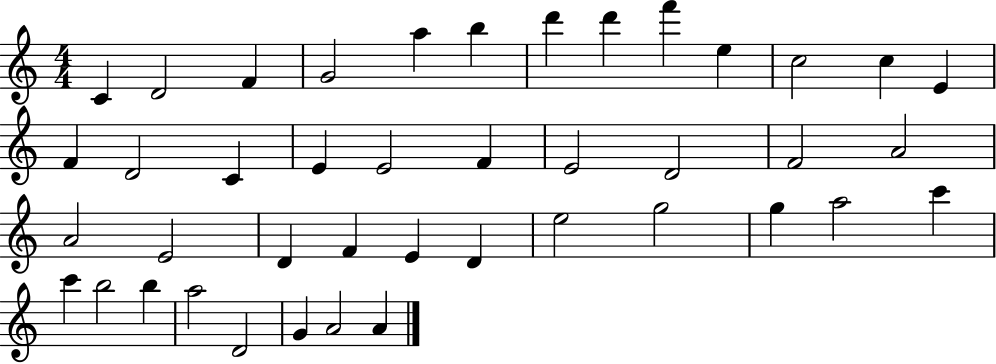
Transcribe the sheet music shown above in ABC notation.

X:1
T:
M:4/4
L:1/8
K:C
C2 D4 F2 | G4 a2 b2 | d'2 d'2 f'2 e2 | c4 c2 E2 |
F2 D4 C2 | E2 E4 F2 | E4 D4 | F4 A4 |
A4 E4 | D2 F2 E2 D2 | e4 g4 | g2 a4 c'2 |
c'2 b4 b2 | a4 D4 | G2 A4 A2 |]